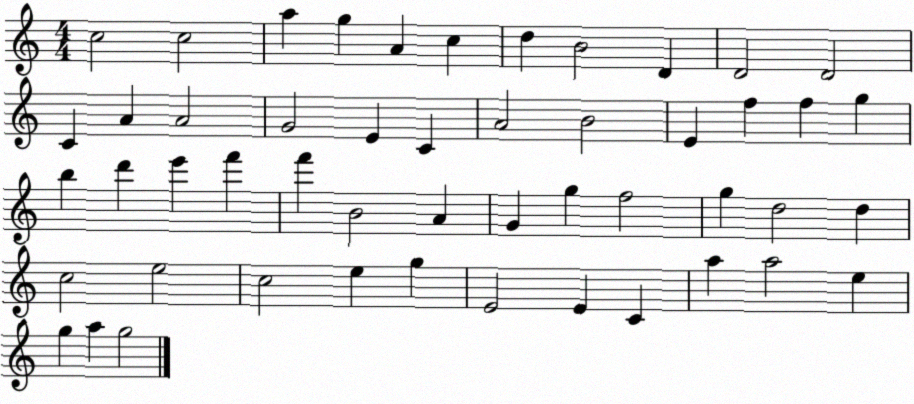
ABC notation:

X:1
T:
M:4/4
L:1/8
K:C
c4 c4 | a2 g2 A2 c2 | d2 B4 D2 | D4 D4 |
C2 A2 A4 | G4 E2 C2 | A4 B4 | E2 f2 f2 g2 |
b2 d'2 e'2 f'2 | f'2 B4 A2 | G2 g2 f4 | g2 d4 d2 |
c4 e4 | c4 e2 g2 | E4 E2 C2 | a2 a4 e2 |
g2 a2 g4 |]